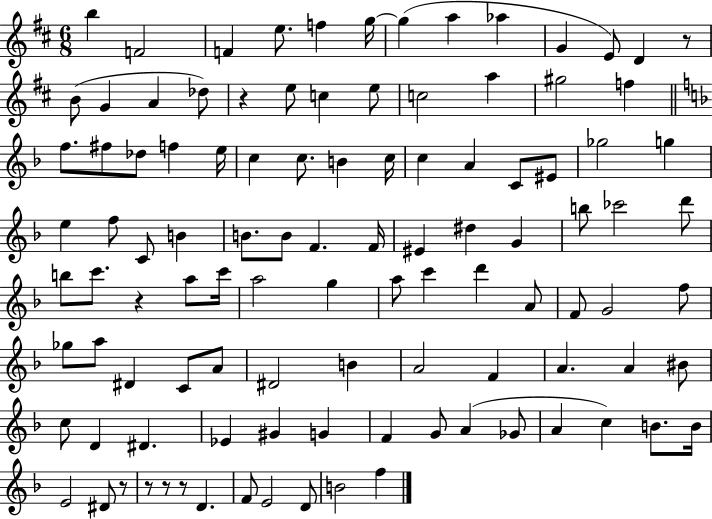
B5/q F4/h F4/q E5/e. F5/q G5/s G5/q A5/q Ab5/q G4/q E4/e D4/q R/e B4/e G4/q A4/q Db5/e R/q E5/e C5/q E5/e C5/h A5/q G#5/h F5/q F5/e. F#5/e Db5/e F5/q E5/s C5/q C5/e. B4/q C5/s C5/q A4/q C4/e E#4/e Gb5/h G5/q E5/q F5/e C4/e B4/q B4/e. B4/e F4/q. F4/s E#4/q D#5/q G4/q B5/e Cb6/h D6/e B5/e C6/e. R/q A5/e C6/s A5/h G5/q A5/e C6/q D6/q A4/e F4/e G4/h F5/e Gb5/e A5/e D#4/q C4/e A4/e D#4/h B4/q A4/h F4/q A4/q. A4/q B#4/e C5/e D4/q D#4/q. Eb4/q G#4/q G4/q F4/q G4/e A4/q Gb4/e A4/q C5/q B4/e. B4/s E4/h D#4/e R/e R/e R/e R/e D4/q. F4/e E4/h D4/e B4/h F5/q